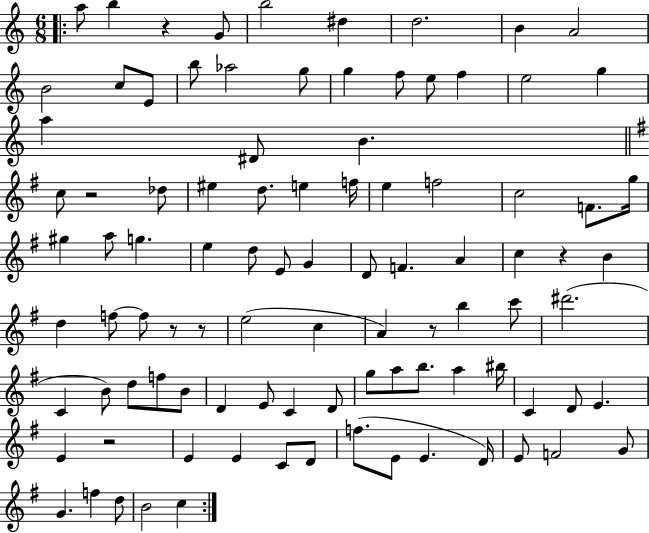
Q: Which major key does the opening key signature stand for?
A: C major